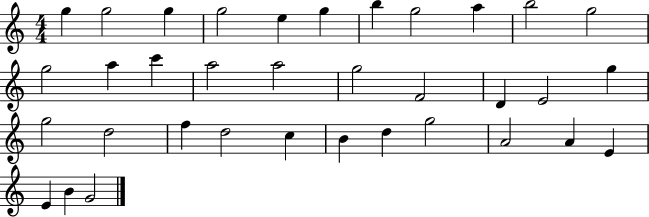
G5/q G5/h G5/q G5/h E5/q G5/q B5/q G5/h A5/q B5/h G5/h G5/h A5/q C6/q A5/h A5/h G5/h F4/h D4/q E4/h G5/q G5/h D5/h F5/q D5/h C5/q B4/q D5/q G5/h A4/h A4/q E4/q E4/q B4/q G4/h